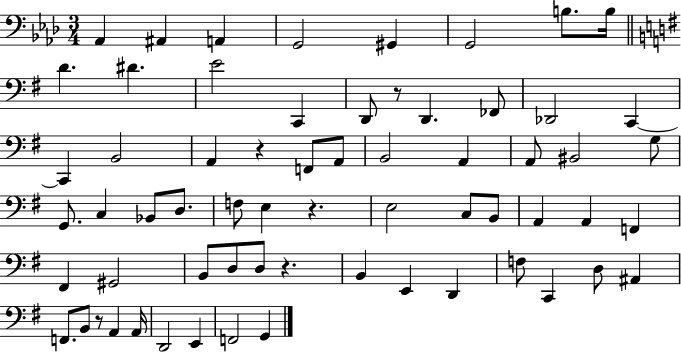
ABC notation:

X:1
T:
M:3/4
L:1/8
K:Ab clef=bass
A,,2 ^A,,2 =A,,2 | G,,4 ^G,,2 | G,,4 =B,3/2 =B,/2 ||
K:G clef=bass
D3 ^D3 | E4 C,,2 | D,, z D,,3 _F,, | _D,,4 C,,2- |
C,,2 B,,4 | A,,2 z2 =F,, A,, | B,,4 A,,2 | A,, ^B,,4 G, |
G,,3/2 C,2 _B,, D,3/2 | =F, E,2 z3 | E,4 C, B,, | A,,2 A,,2 =F,,2 |
F,,2 ^G,,4 | B,, D, D, z3 | B,,2 E,,2 D,,2 | =F, C,,2 D, ^A,,2 |
=F,,3/2 B,, z A,,2 A,,/2 | D,,4 E,,2 | =F,,4 G,,2 |]